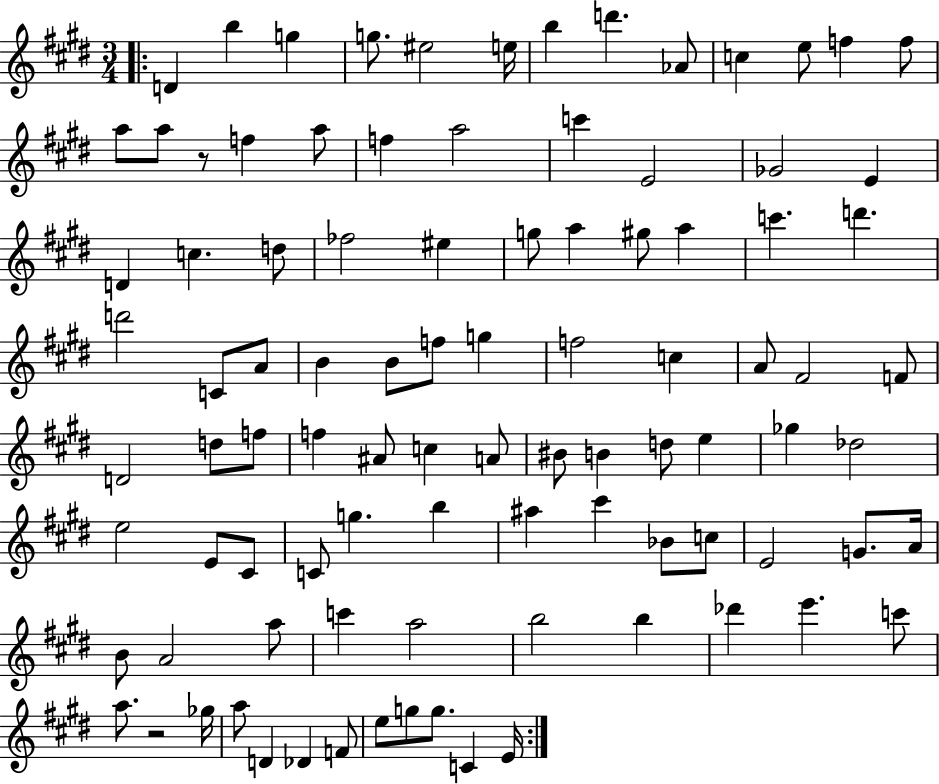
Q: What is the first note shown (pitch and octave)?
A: D4